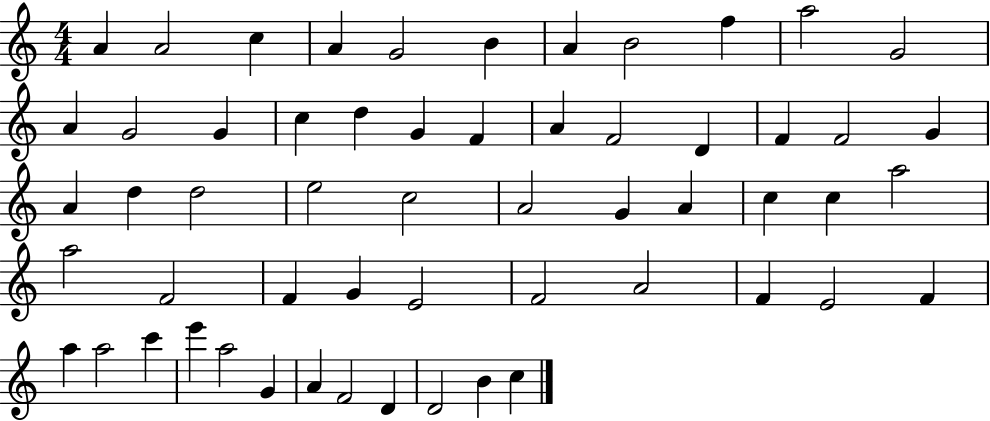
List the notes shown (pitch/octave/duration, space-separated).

A4/q A4/h C5/q A4/q G4/h B4/q A4/q B4/h F5/q A5/h G4/h A4/q G4/h G4/q C5/q D5/q G4/q F4/q A4/q F4/h D4/q F4/q F4/h G4/q A4/q D5/q D5/h E5/h C5/h A4/h G4/q A4/q C5/q C5/q A5/h A5/h F4/h F4/q G4/q E4/h F4/h A4/h F4/q E4/h F4/q A5/q A5/h C6/q E6/q A5/h G4/q A4/q F4/h D4/q D4/h B4/q C5/q